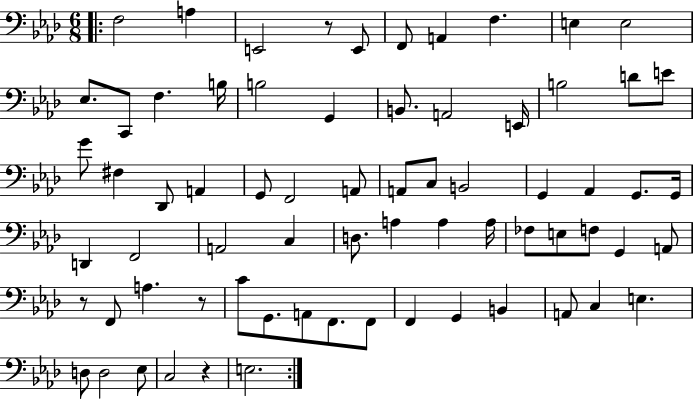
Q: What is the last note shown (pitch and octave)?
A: E3